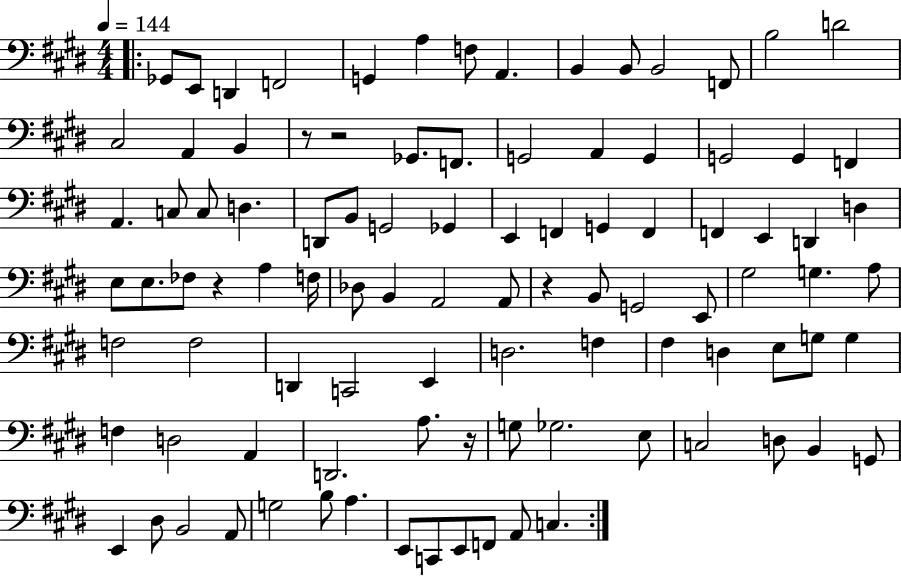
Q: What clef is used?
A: bass